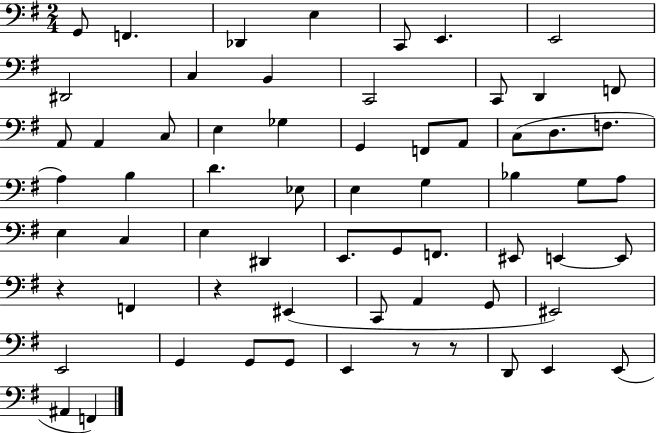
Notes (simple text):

G2/e F2/q. Db2/q E3/q C2/e E2/q. E2/h D#2/h C3/q B2/q C2/h C2/e D2/q F2/e A2/e A2/q C3/e E3/q Gb3/q G2/q F2/e A2/e C3/e D3/e. F3/e. A3/q B3/q D4/q. Eb3/e E3/q G3/q Bb3/q G3/e A3/e E3/q C3/q E3/q D#2/q E2/e. G2/e F2/e. E#2/e E2/q E2/e R/q F2/q R/q E#2/q C2/e A2/q G2/e E#2/h E2/h G2/q G2/e G2/e E2/q R/e R/e D2/e E2/q E2/e A#2/q F2/q